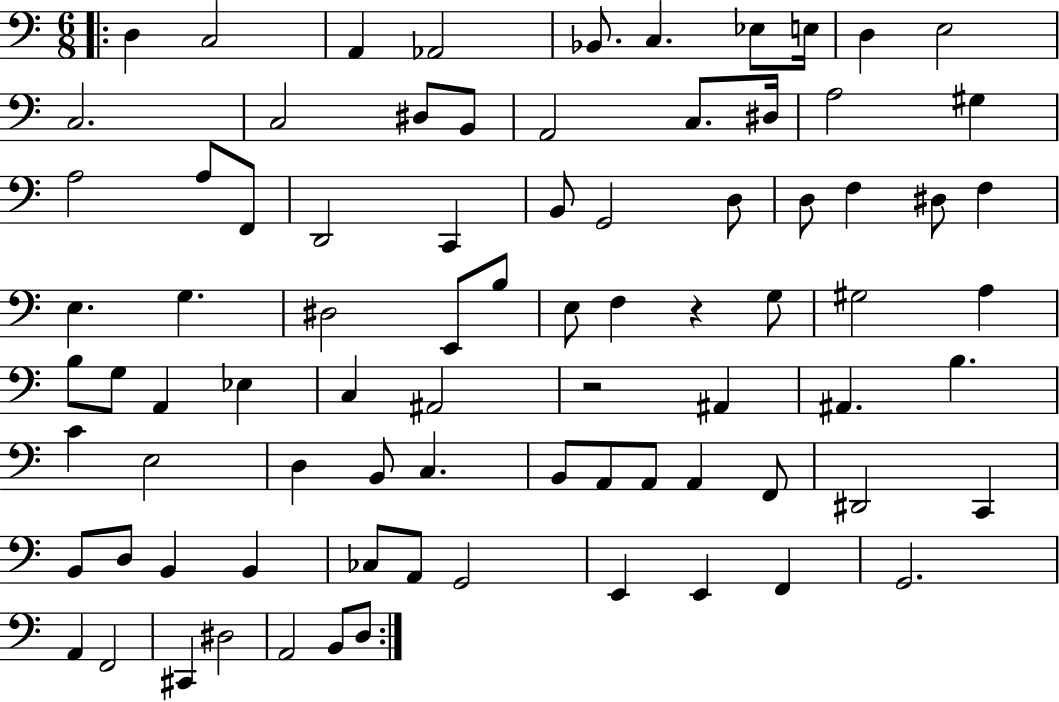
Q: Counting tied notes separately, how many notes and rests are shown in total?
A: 82